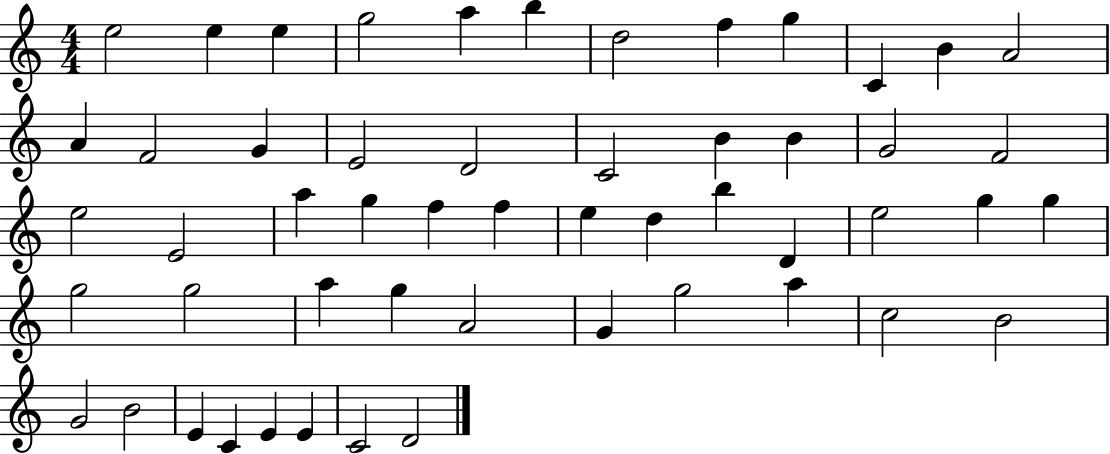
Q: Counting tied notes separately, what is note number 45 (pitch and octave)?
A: B4